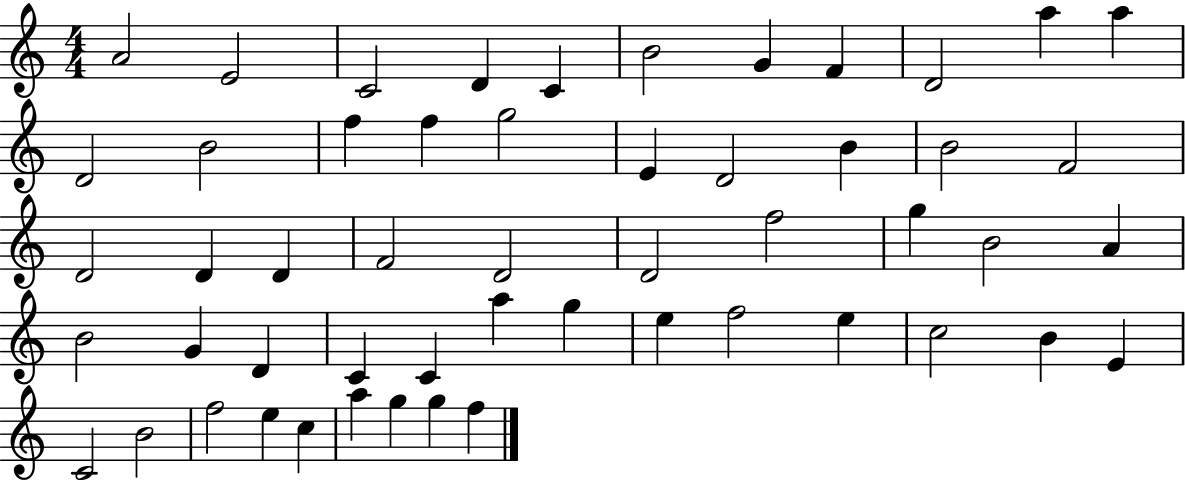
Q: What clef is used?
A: treble